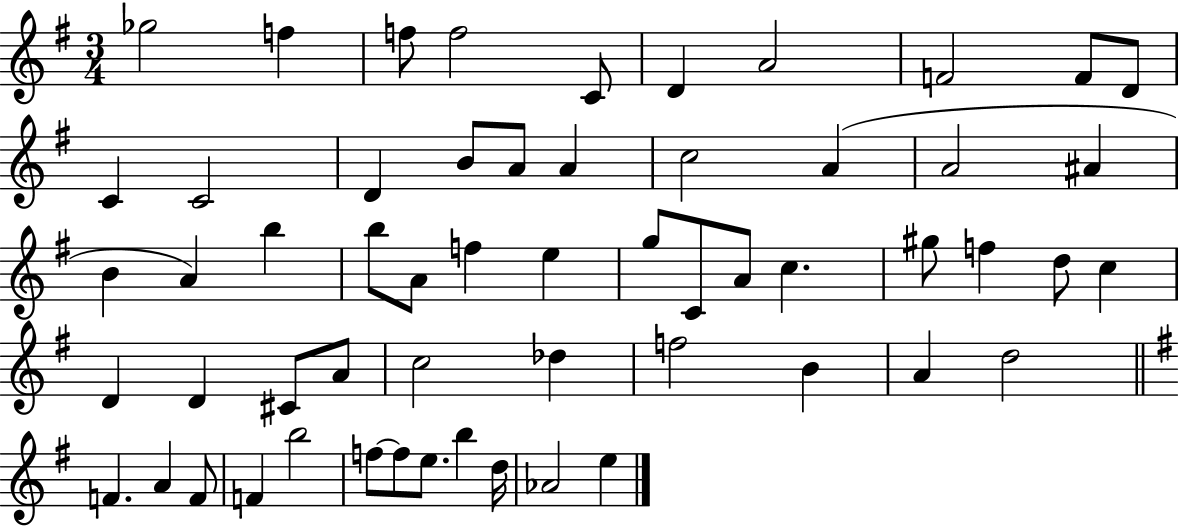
Gb5/h F5/q F5/e F5/h C4/e D4/q A4/h F4/h F4/e D4/e C4/q C4/h D4/q B4/e A4/e A4/q C5/h A4/q A4/h A#4/q B4/q A4/q B5/q B5/e A4/e F5/q E5/q G5/e C4/e A4/e C5/q. G#5/e F5/q D5/e C5/q D4/q D4/q C#4/e A4/e C5/h Db5/q F5/h B4/q A4/q D5/h F4/q. A4/q F4/e F4/q B5/h F5/e F5/e E5/e. B5/q D5/s Ab4/h E5/q